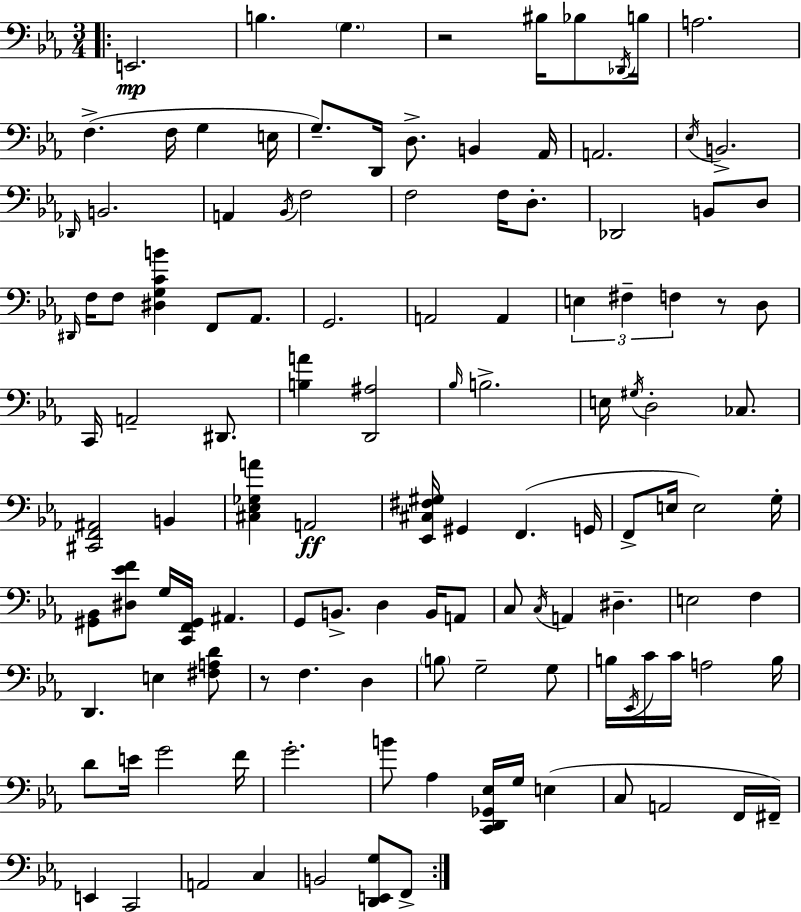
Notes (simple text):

E2/h. B3/q. G3/q. R/h B#3/s Bb3/e {Db2/s} B3/s A3/h. F3/q. F3/s G3/q E3/s G3/e. D2/s D3/e. B2/q Ab2/s A2/h. {Eb3/s} B2/h. {Db2/s} B2/h. A2/q {Bb2/s} F3/h F3/h F3/s D3/e. Db2/h B2/e D3/e {D#2/s} F3/s F3/e [D#3,G3,C4,B4]/q F2/e Ab2/e. G2/h. A2/h A2/q 3(E3/q F#3/q F3/q) R/e D3/e C2/s A2/h D#2/e. [B3,A4]/q [D2,A#3]/h {Bb3/s} B3/h. E3/s {G#3/s} D3/h Cb3/e. [C#2,F2,A#2]/h B2/q [C#3,Eb3,Gb3,A4]/q A2/h [Eb2,C#3,F#3,G#3]/s G#2/q F2/q. G2/s F2/e E3/s E3/h G3/s [G#2,Bb2]/e [D#3,Eb4,F4]/e G3/s [C2,F2,G#2]/s A#2/q. G2/e B2/e. D3/q B2/s A2/e C3/e {C3/s} A2/q D#3/q. E3/h F3/q D2/q. E3/q [F#3,A3,D4]/e R/e F3/q. D3/q B3/e G3/h G3/e B3/s {Eb2/s} C4/s C4/s A3/h B3/s D4/e E4/s G4/h F4/s G4/h. B4/e Ab3/q [C2,D2,Gb2,Eb3]/s G3/s E3/q C3/e A2/h F2/s F#2/s E2/q C2/h A2/h C3/q B2/h [D2,E2,G3]/e F2/e